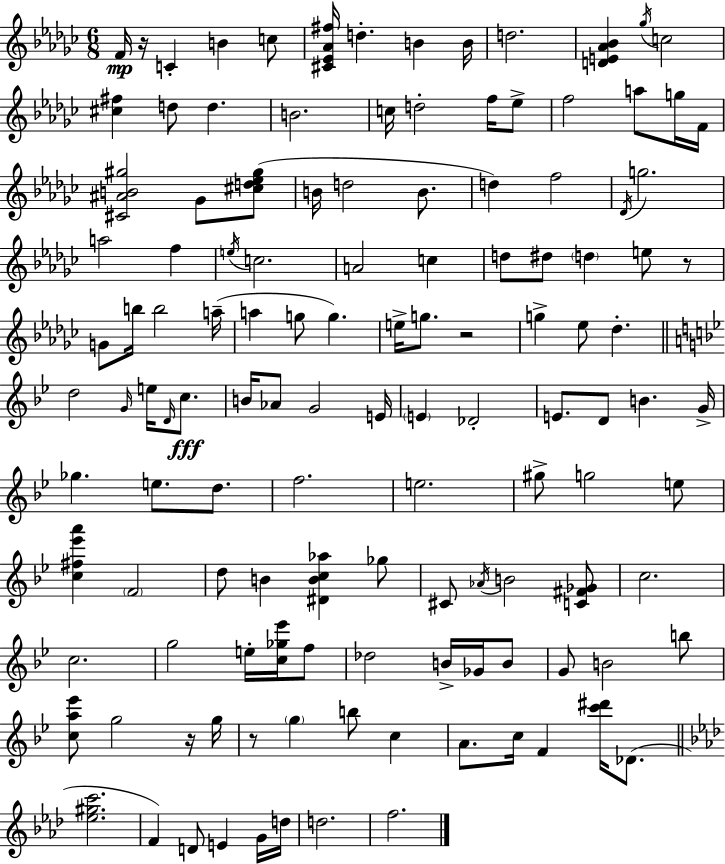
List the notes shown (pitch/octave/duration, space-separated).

F4/s R/s C4/q B4/q C5/e [C#4,Eb4,Ab4,F#5]/s D5/q. B4/q B4/s D5/h. [D4,E4,Ab4,Bb4]/q {Gb5/s} C5/h [C#5,F#5]/q D5/e D5/q. B4/h. C5/s D5/h F5/s Eb5/e F5/h A5/e G5/s F4/s [C#4,A#4,B4,G#5]/h Gb4/e [C#5,D5,Eb5,G#5]/e B4/s D5/h B4/e. D5/q F5/h {Db4/s} G5/h. A5/h F5/q {E5/s} C5/h. A4/h C5/q D5/e D#5/e D5/q E5/e R/e G4/e B5/s B5/h A5/s A5/q G5/e G5/q. E5/s G5/e. R/h G5/q Eb5/e Db5/q. D5/h {G4/s} E5/s {D4/s} C5/e. B4/s Ab4/e G4/h E4/s E4/q Db4/h E4/e. D4/e B4/q. G4/s Gb5/q. E5/e. D5/e. F5/h. E5/h. G#5/e G5/h E5/e [C5,F#5,Eb6,A6]/q F4/h D5/e B4/q [D#4,B4,C5,Ab5]/q Gb5/e C#4/e {Ab4/s} B4/h [C4,F#4,Gb4]/e C5/h. C5/h. G5/h E5/s [C5,Gb5,Eb6]/s F5/e Db5/h B4/s Gb4/s B4/e G4/e B4/h B5/e [C5,A5,Eb6]/e G5/h R/s G5/s R/e G5/q B5/e C5/q A4/e. C5/s F4/q [C6,D#6]/s Db4/e. [Eb5,G#5,C6]/h. F4/q D4/e E4/q G4/s D5/s D5/h. F5/h.